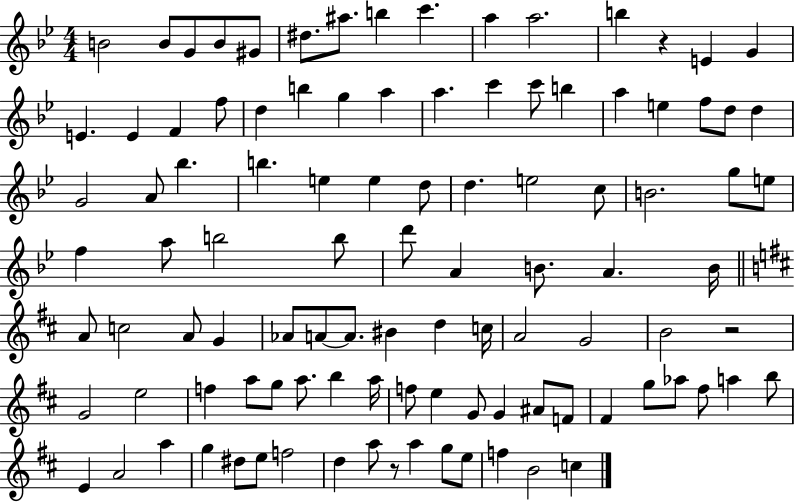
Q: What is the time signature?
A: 4/4